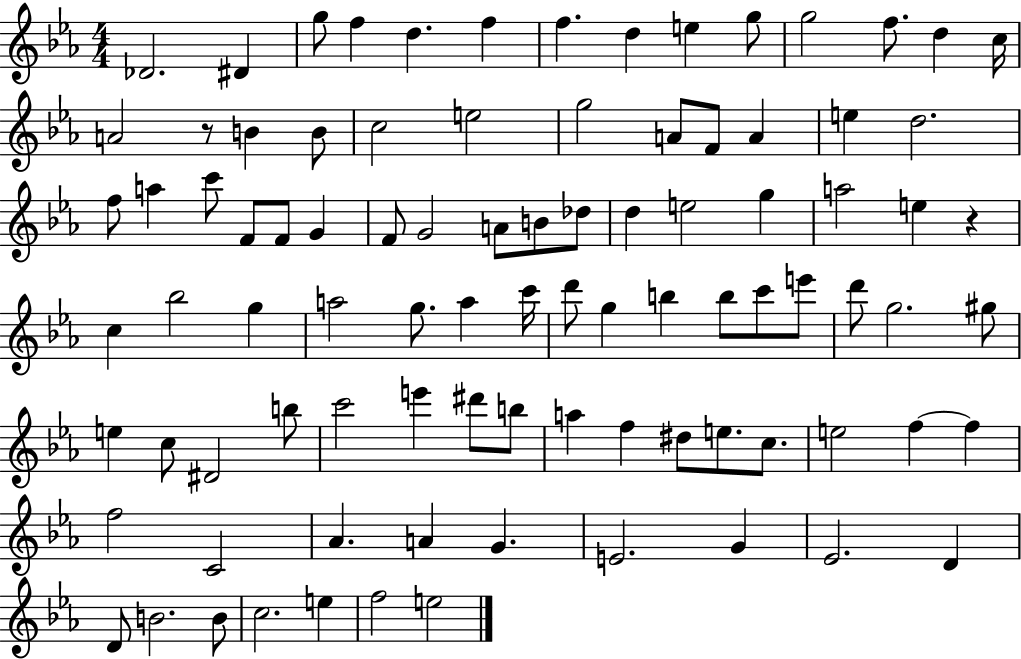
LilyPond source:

{
  \clef treble
  \numericTimeSignature
  \time 4/4
  \key ees \major
  des'2. dis'4 | g''8 f''4 d''4. f''4 | f''4. d''4 e''4 g''8 | g''2 f''8. d''4 c''16 | \break a'2 r8 b'4 b'8 | c''2 e''2 | g''2 a'8 f'8 a'4 | e''4 d''2. | \break f''8 a''4 c'''8 f'8 f'8 g'4 | f'8 g'2 a'8 b'8 des''8 | d''4 e''2 g''4 | a''2 e''4 r4 | \break c''4 bes''2 g''4 | a''2 g''8. a''4 c'''16 | d'''8 g''4 b''4 b''8 c'''8 e'''8 | d'''8 g''2. gis''8 | \break e''4 c''8 dis'2 b''8 | c'''2 e'''4 dis'''8 b''8 | a''4 f''4 dis''8 e''8. c''8. | e''2 f''4~ f''4 | \break f''2 c'2 | aes'4. a'4 g'4. | e'2. g'4 | ees'2. d'4 | \break d'8 b'2. b'8 | c''2. e''4 | f''2 e''2 | \bar "|."
}